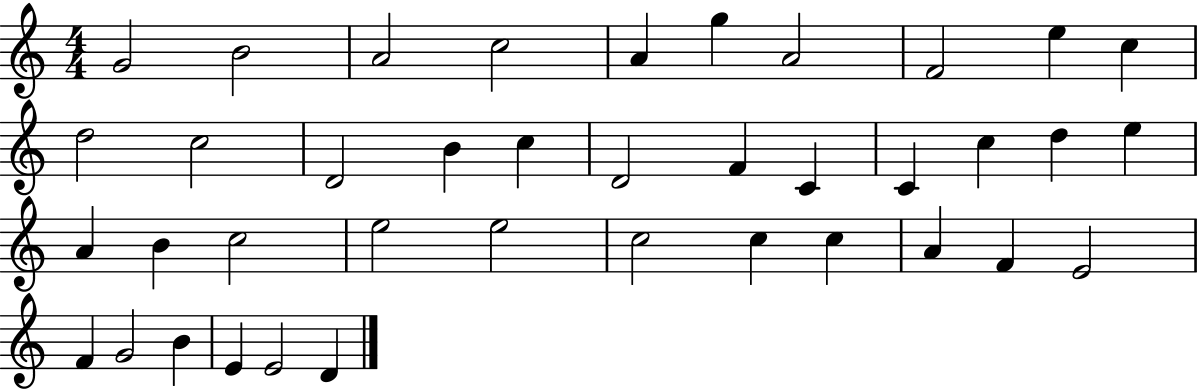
{
  \clef treble
  \numericTimeSignature
  \time 4/4
  \key c \major
  g'2 b'2 | a'2 c''2 | a'4 g''4 a'2 | f'2 e''4 c''4 | \break d''2 c''2 | d'2 b'4 c''4 | d'2 f'4 c'4 | c'4 c''4 d''4 e''4 | \break a'4 b'4 c''2 | e''2 e''2 | c''2 c''4 c''4 | a'4 f'4 e'2 | \break f'4 g'2 b'4 | e'4 e'2 d'4 | \bar "|."
}